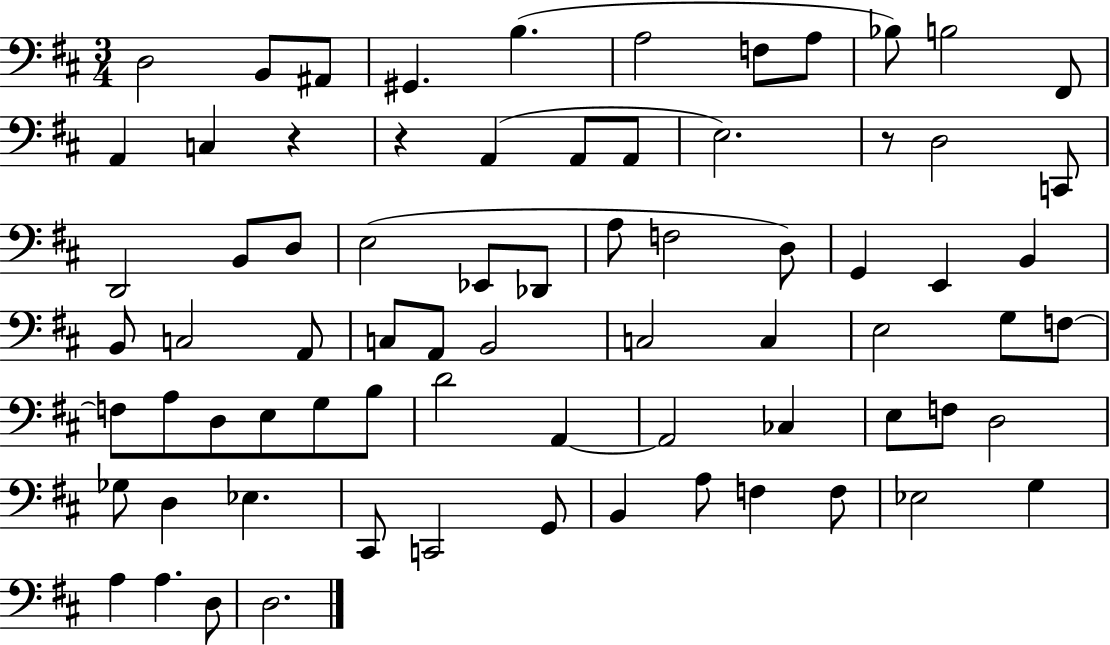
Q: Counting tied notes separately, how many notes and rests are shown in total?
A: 74